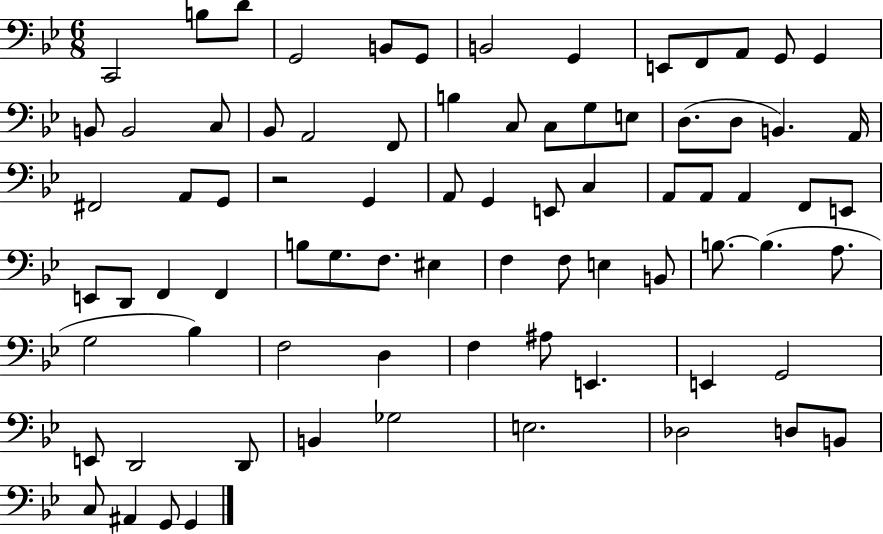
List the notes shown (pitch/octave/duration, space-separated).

C2/h B3/e D4/e G2/h B2/e G2/e B2/h G2/q E2/e F2/e A2/e G2/e G2/q B2/e B2/h C3/e Bb2/e A2/h F2/e B3/q C3/e C3/e G3/e E3/e D3/e. D3/e B2/q. A2/s F#2/h A2/e G2/e R/h G2/q A2/e G2/q E2/e C3/q A2/e A2/e A2/q F2/e E2/e E2/e D2/e F2/q F2/q B3/e G3/e. F3/e. E#3/q F3/q F3/e E3/q B2/e B3/e. B3/q. A3/e. G3/h Bb3/q F3/h D3/q F3/q A#3/e E2/q. E2/q G2/h E2/e D2/h D2/e B2/q Gb3/h E3/h. Db3/h D3/e B2/e C3/e A#2/q G2/e G2/q